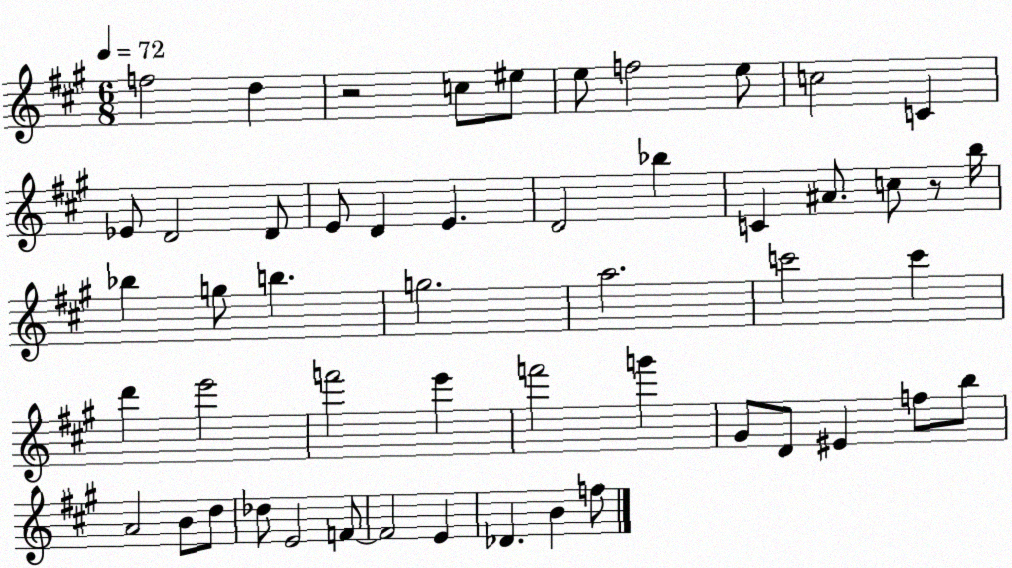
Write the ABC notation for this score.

X:1
T:
M:6/8
L:1/8
Q:1/4=72
K:A
=f4 d2 | z4 =c ^e | e =f4 e | =c4 =C2 |
_E D4 D | E D2 E3 | D4 _b2 | =C2 ^A3/2 =c z b/2 |
_b2 =g =b3 | =g6 | a6 | =c'4 =c'2 |
d'2 e'4 | =f'4 e'2 | =f'4 =g'2 | G D ^E2 =f b |
A4 B d | _d E4 =F- | =F4 E2 | _D3 B2 =f |]